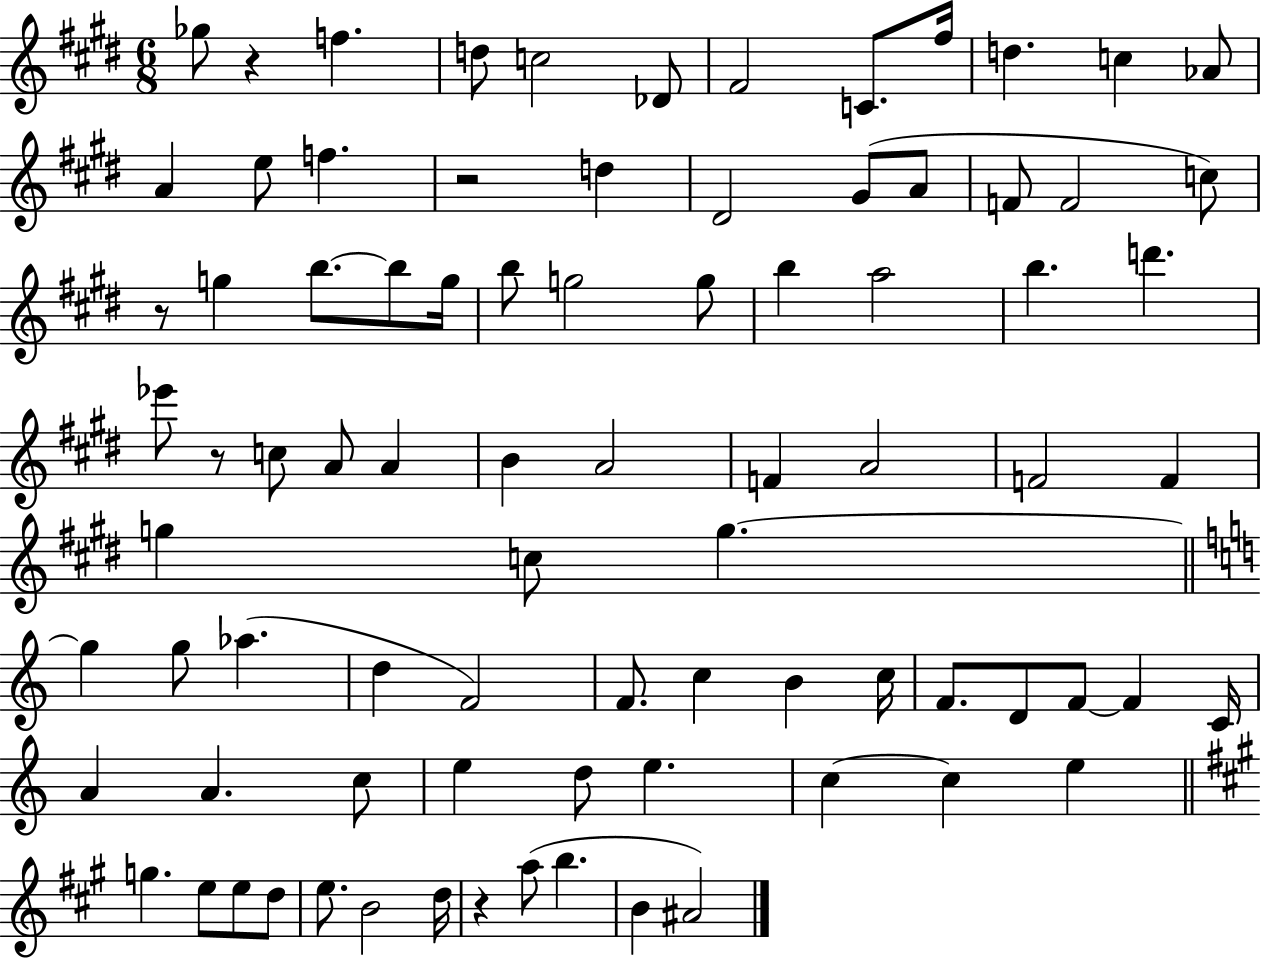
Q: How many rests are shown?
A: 5